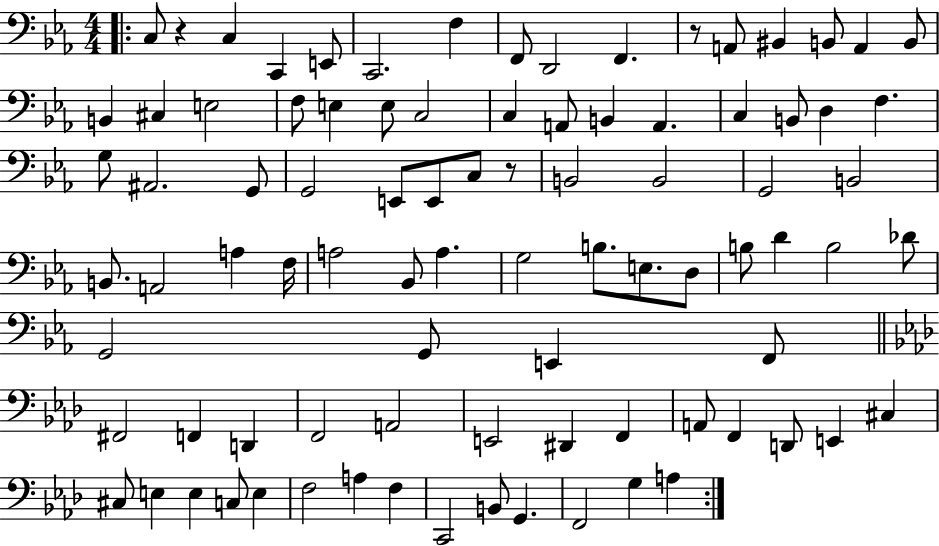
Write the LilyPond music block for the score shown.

{
  \clef bass
  \numericTimeSignature
  \time 4/4
  \key ees \major
  \repeat volta 2 { \bar ".|:" c8 r4 c4 c,4 e,8 | c,2. f4 | f,8 d,2 f,4. | r8 a,8 bis,4 b,8 a,4 b,8 | \break b,4 cis4 e2 | f8 e4 e8 c2 | c4 a,8 b,4 a,4. | c4 b,8 d4 f4. | \break g8 ais,2. g,8 | g,2 e,8 e,8 c8 r8 | b,2 b,2 | g,2 b,2 | \break b,8. a,2 a4 f16 | a2 bes,8 a4. | g2 b8. e8. d8 | b8 d'4 b2 des'8 | \break g,2 g,8 e,4 f,8 | \bar "||" \break \key aes \major fis,2 f,4 d,4 | f,2 a,2 | e,2 dis,4 f,4 | a,8 f,4 d,8 e,4 cis4 | \break cis8 e4 e4 c8 e4 | f2 a4 f4 | c,2 b,8 g,4. | f,2 g4 a4 | \break }
}